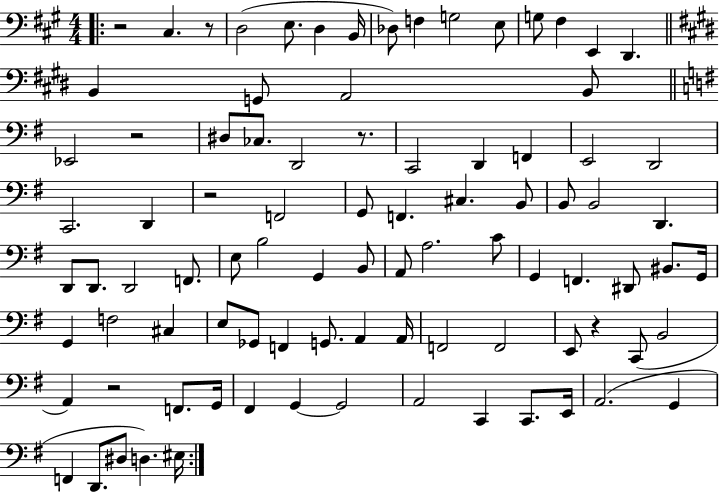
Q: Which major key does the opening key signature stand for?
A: A major